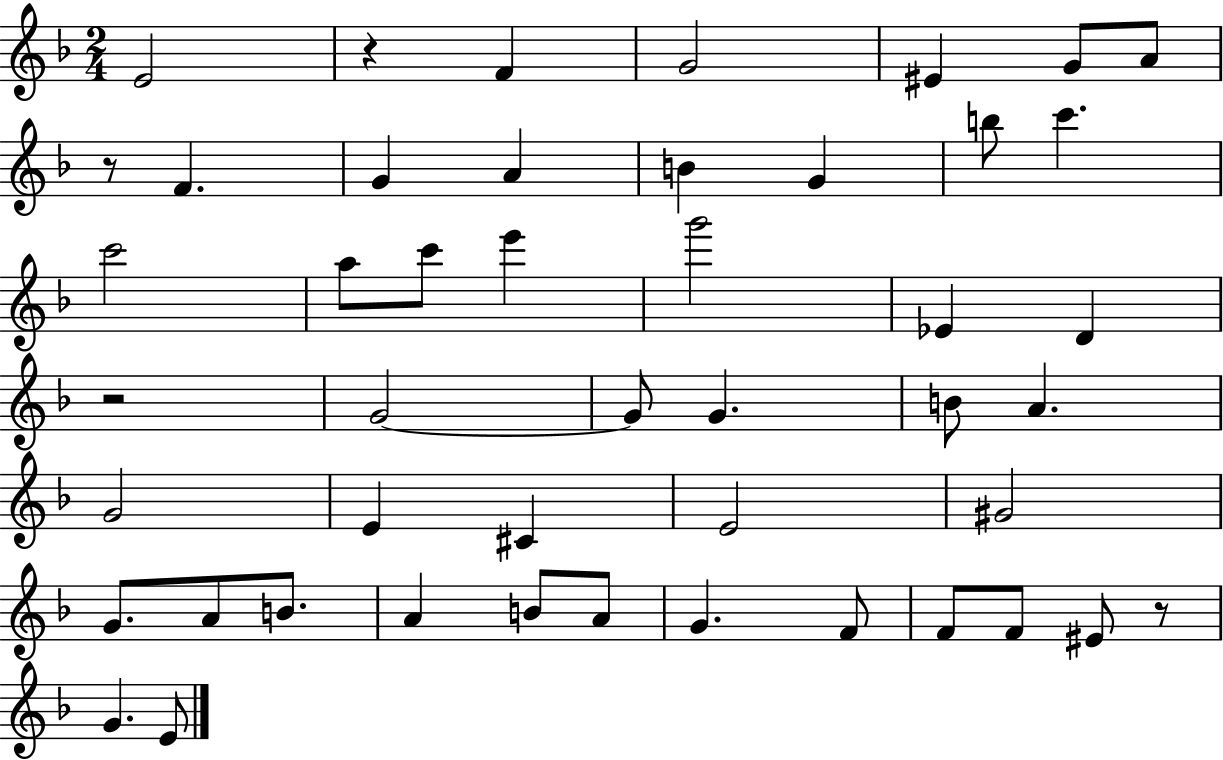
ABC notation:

X:1
T:
M:2/4
L:1/8
K:F
E4 | z2 F2 | G4 | ^E2 G A |
z F3 | G2 A2 | =B2 G2 | =b c'3 |
c'4 | a c' e'2 | g'4 | _E2 D2 |
z4 | G4- | G G3 | =B A3 |
G4 | E2 ^C2 | E4 | ^G4 |
G3/2 A =B3/2 | A2 =B A | G3 F | F F ^E z |
G3 E |]